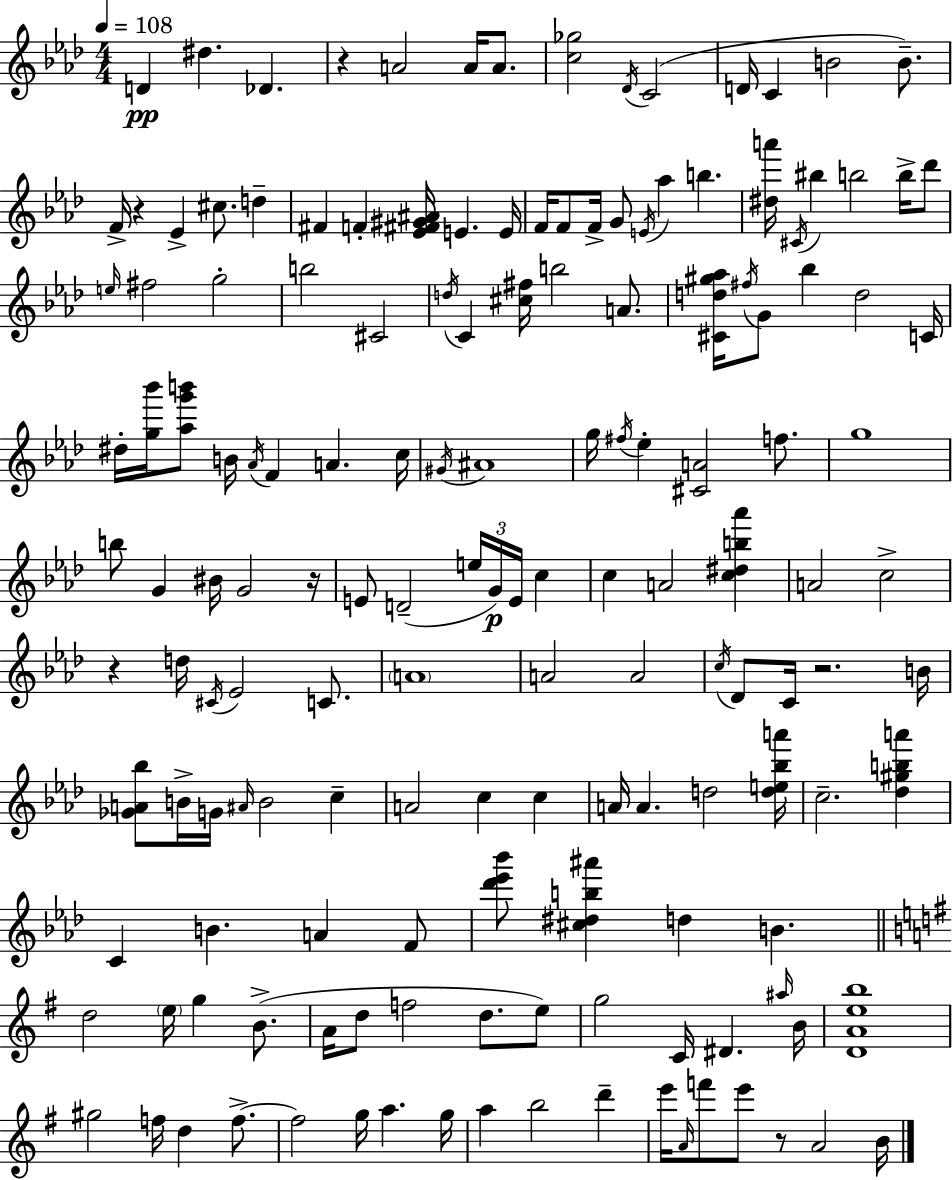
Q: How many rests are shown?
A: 6